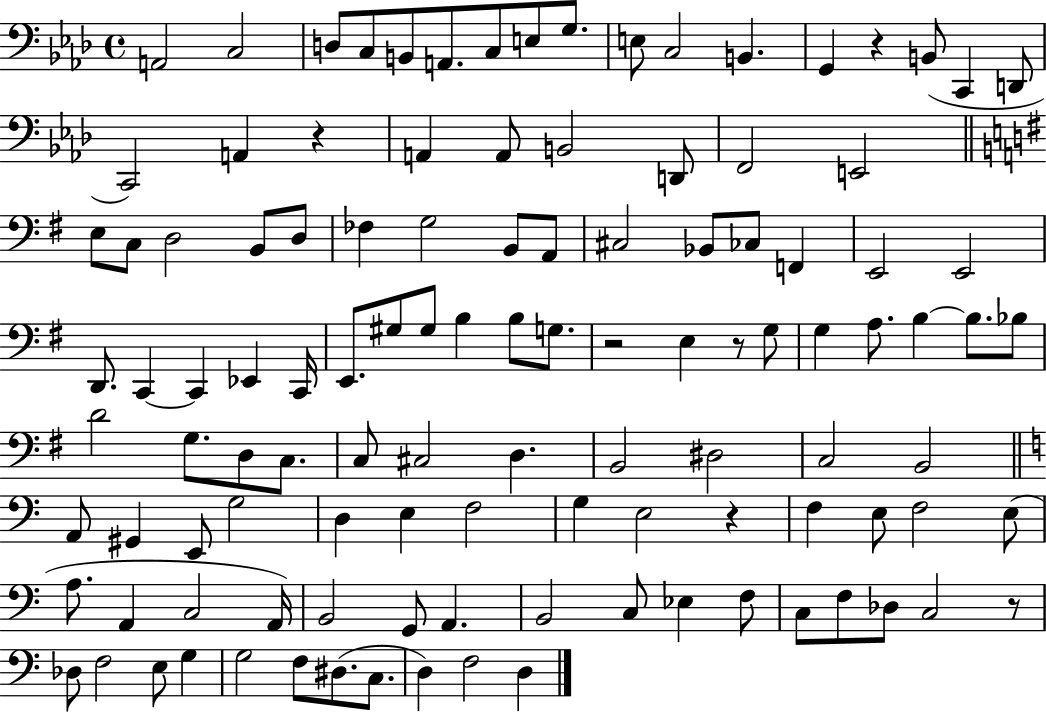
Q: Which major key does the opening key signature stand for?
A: Ab major